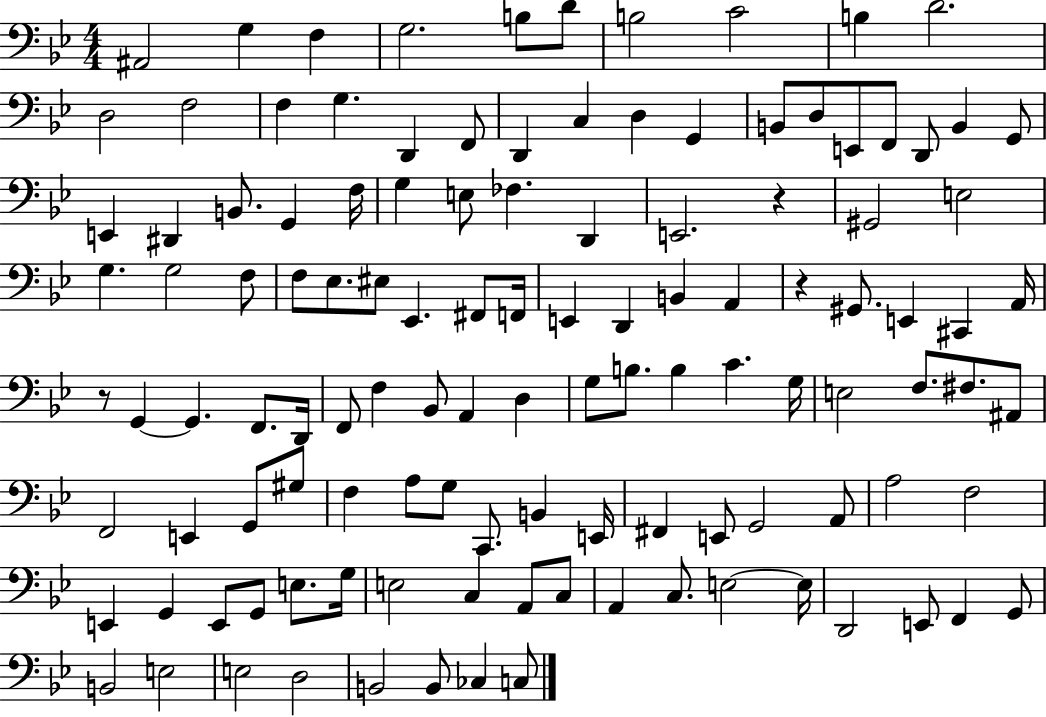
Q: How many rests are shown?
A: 3